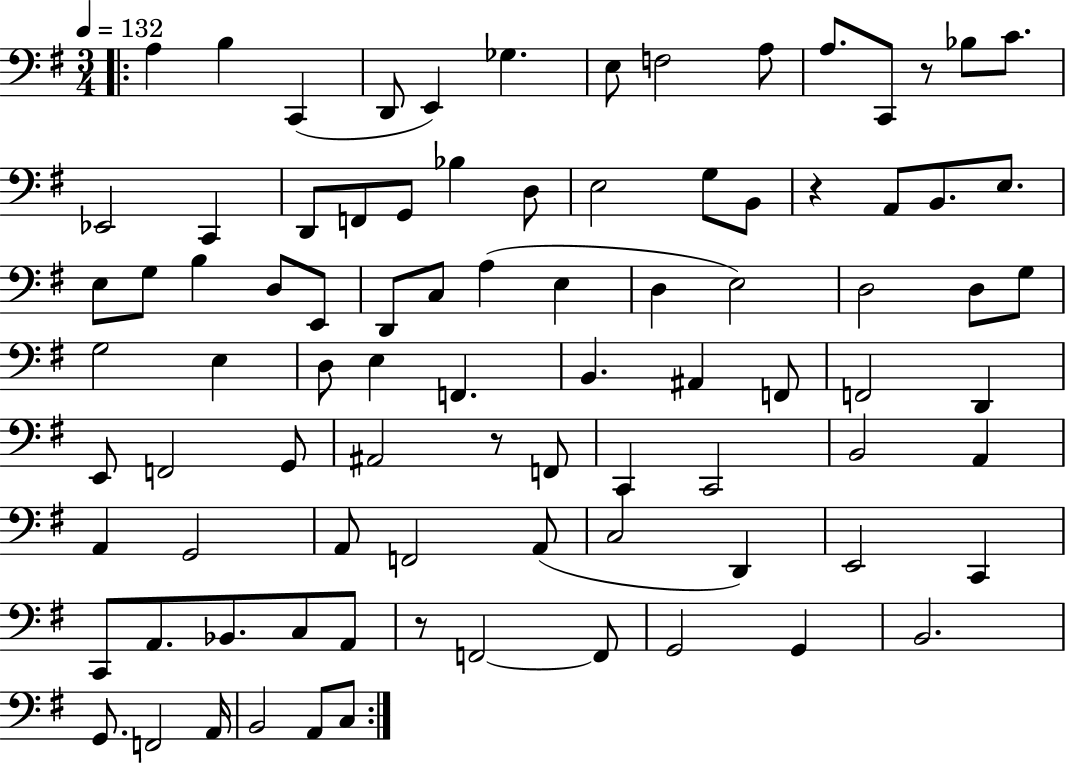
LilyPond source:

{
  \clef bass
  \numericTimeSignature
  \time 3/4
  \key g \major
  \tempo 4 = 132
  \repeat volta 2 { \bar ".|:" a4 b4 c,4( | d,8 e,4) ges4. | e8 f2 a8 | a8. c,8 r8 bes8 c'8. | \break ees,2 c,4 | d,8 f,8 g,8 bes4 d8 | e2 g8 b,8 | r4 a,8 b,8. e8. | \break e8 g8 b4 d8 e,8 | d,8 c8 a4( e4 | d4 e2) | d2 d8 g8 | \break g2 e4 | d8 e4 f,4. | b,4. ais,4 f,8 | f,2 d,4 | \break e,8 f,2 g,8 | ais,2 r8 f,8 | c,4 c,2 | b,2 a,4 | \break a,4 g,2 | a,8 f,2 a,8( | c2 d,4) | e,2 c,4 | \break c,8 a,8. bes,8. c8 a,8 | r8 f,2~ f,8 | g,2 g,4 | b,2. | \break g,8. f,2 a,16 | b,2 a,8 c8 | }
}